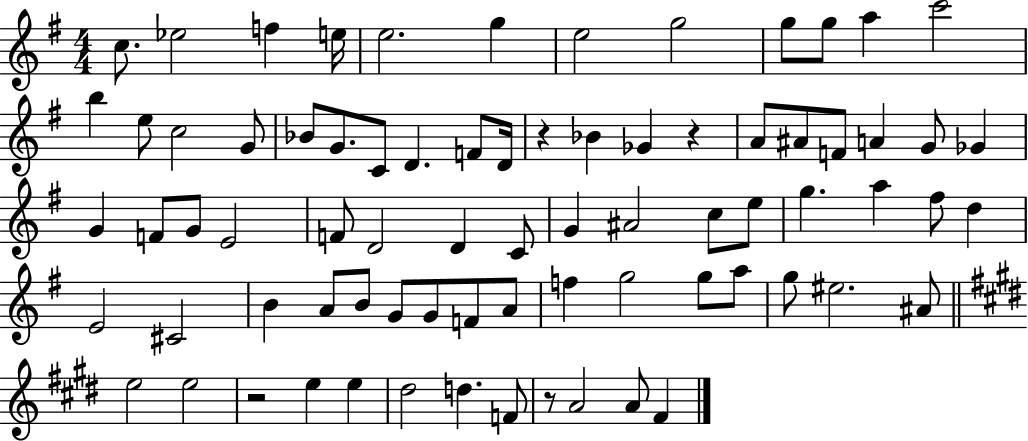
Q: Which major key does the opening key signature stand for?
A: G major